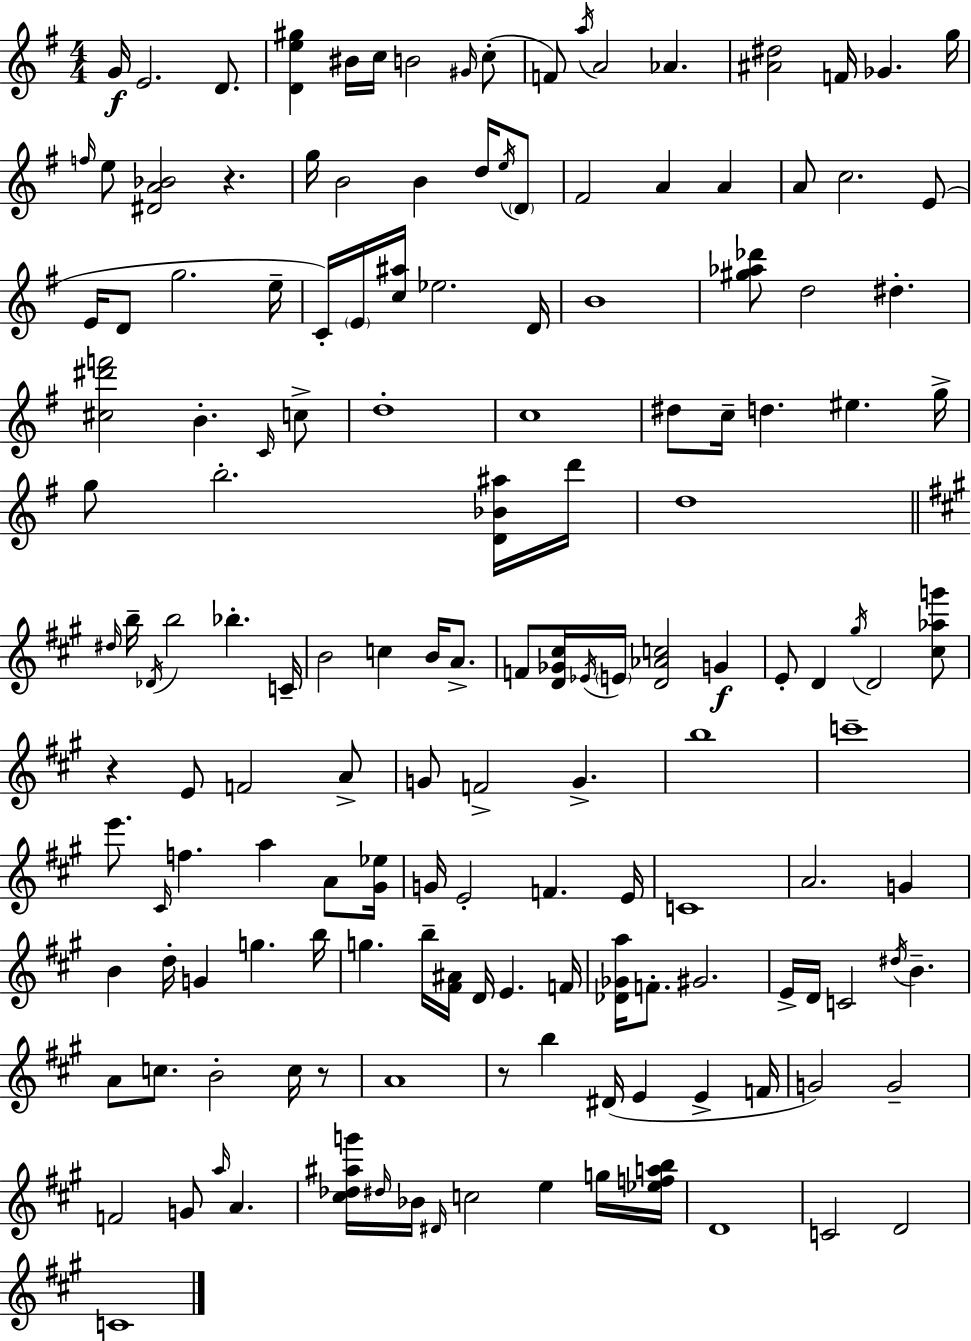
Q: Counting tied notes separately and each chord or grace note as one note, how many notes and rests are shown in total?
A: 154